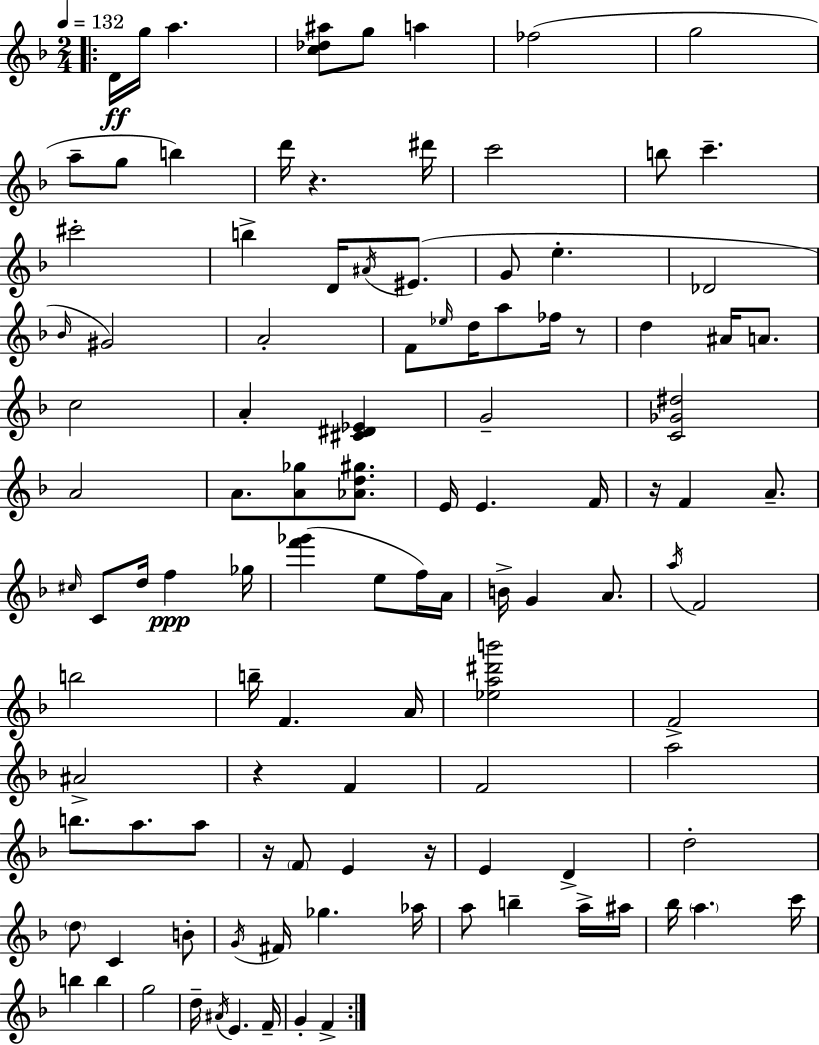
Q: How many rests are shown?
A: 6